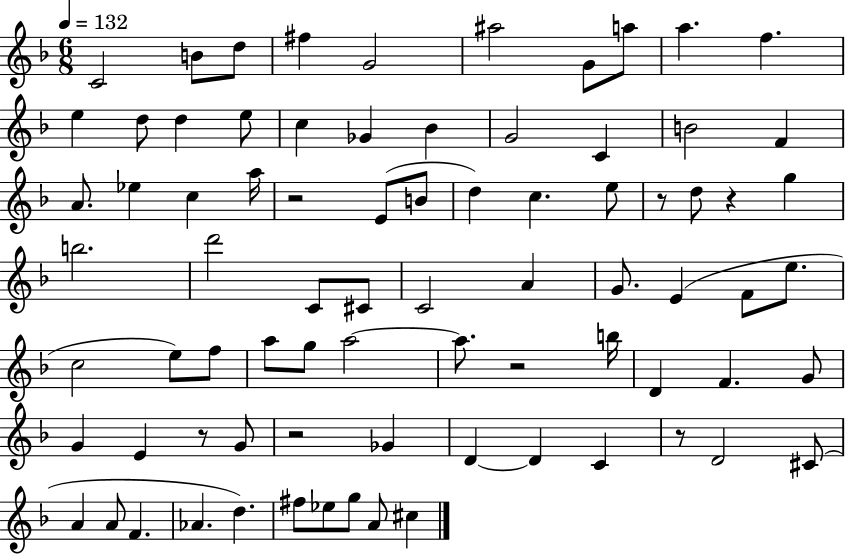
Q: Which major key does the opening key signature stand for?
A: F major